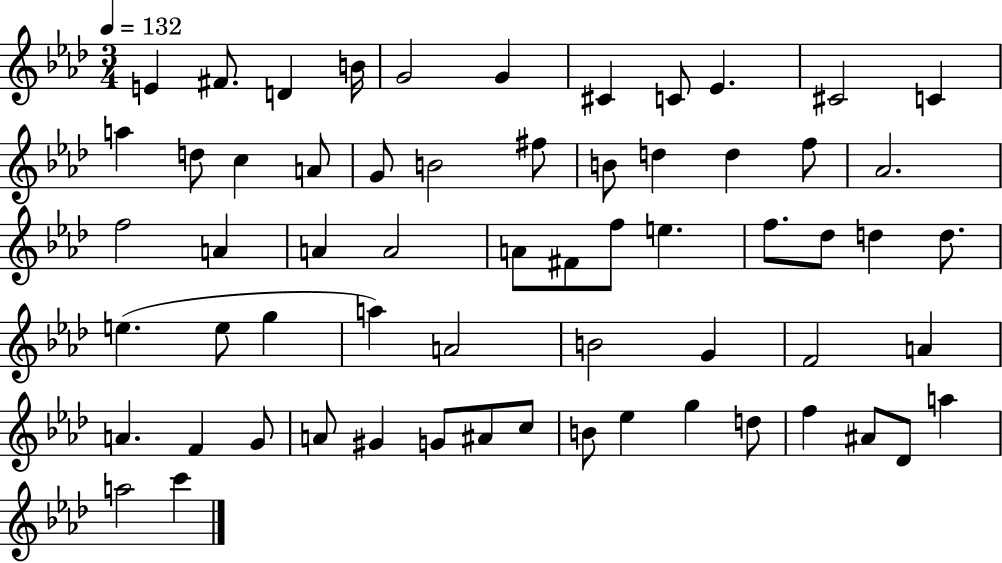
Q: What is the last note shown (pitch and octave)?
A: C6